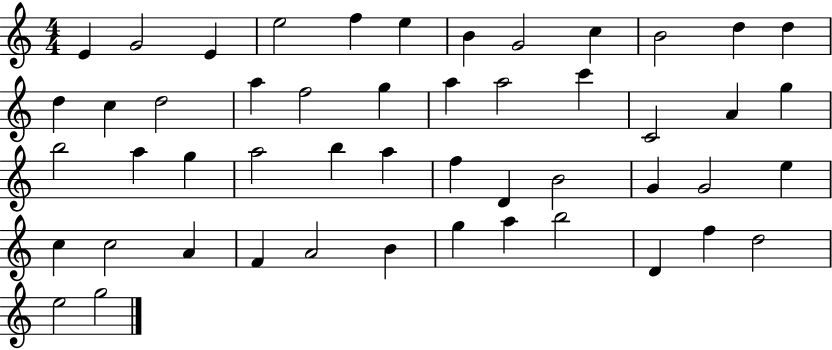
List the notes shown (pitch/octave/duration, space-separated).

E4/q G4/h E4/q E5/h F5/q E5/q B4/q G4/h C5/q B4/h D5/q D5/q D5/q C5/q D5/h A5/q F5/h G5/q A5/q A5/h C6/q C4/h A4/q G5/q B5/h A5/q G5/q A5/h B5/q A5/q F5/q D4/q B4/h G4/q G4/h E5/q C5/q C5/h A4/q F4/q A4/h B4/q G5/q A5/q B5/h D4/q F5/q D5/h E5/h G5/h